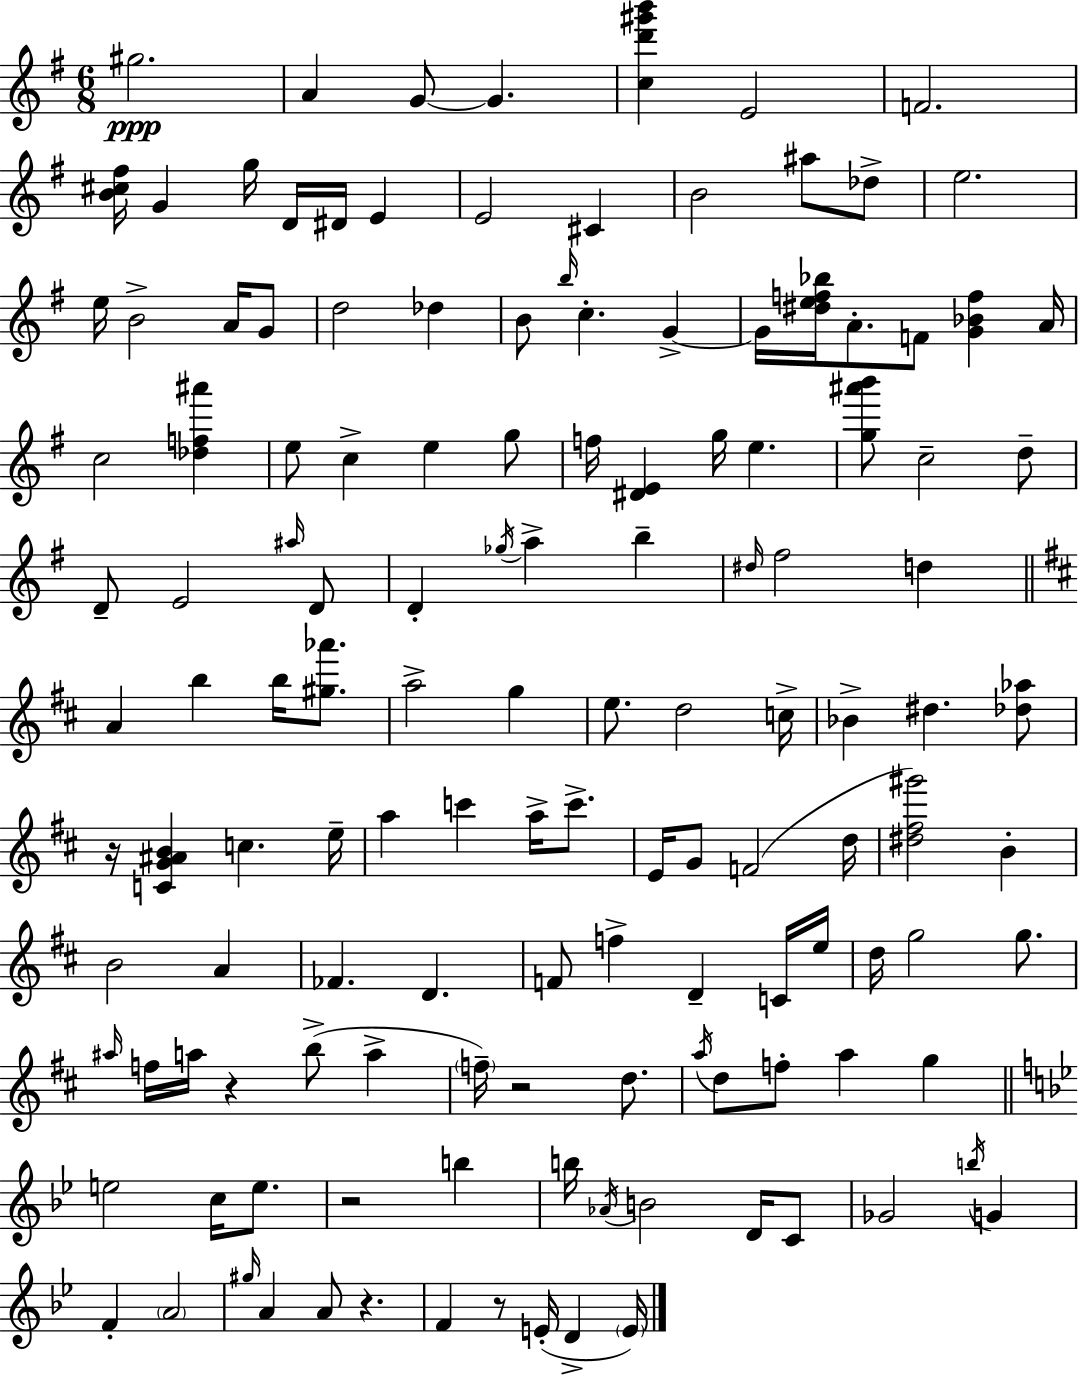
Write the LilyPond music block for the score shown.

{
  \clef treble
  \numericTimeSignature
  \time 6/8
  \key e \minor
  gis''2.\ppp | a'4 g'8~ g'4. | <c'' d''' gis''' b'''>4 e'2 | f'2. | \break <b' cis'' fis''>16 g'4 g''16 d'16 dis'16 e'4 | e'2 cis'4 | b'2 ais''8 des''8-> | e''2. | \break e''16 b'2-> a'16 g'8 | d''2 des''4 | b'8 \grace { b''16 } c''4.-. g'4->~ | g'16 <dis'' e'' f'' bes''>16 a'8.-. f'8 <g' bes' f''>4 a'16 | \break c''2 <des'' f'' ais'''>4 | e''8 c''4-> e''4 g''8 | f''16 <dis' e'>4 g''16 e''4. | <g'' ais''' b'''>8 c''2-- d''8-- | \break d'8-- e'2 \grace { ais''16 } d'8 | d'4-. \acciaccatura { ges''16 } a''4-> b''4-- | \grace { dis''16 } fis''2 d''4 | \bar "||" \break \key d \major a'4 b''4 b''16 <gis'' aes'''>8. | a''2-> g''4 | e''8. d''2 c''16-> | bes'4-> dis''4. <des'' aes''>8 | \break r16 <c' g' ais' b'>4 c''4. e''16-- | a''4 c'''4 a''16-> c'''8.-> | e'16 g'8 f'2( d''16 | <dis'' fis'' gis'''>2) b'4-. | \break b'2 a'4 | fes'4. d'4. | f'8 f''4-> d'4-- c'16 e''16 | d''16 g''2 g''8. | \break \grace { ais''16 } f''16 a''16 r4 b''8->( a''4-> | \parenthesize f''16--) r2 d''8. | \acciaccatura { a''16 } d''8 f''8-. a''4 g''4 | \bar "||" \break \key g \minor e''2 c''16 e''8. | r2 b''4 | b''16 \acciaccatura { aes'16 } b'2 d'16 c'8 | ges'2 \acciaccatura { b''16 } g'4 | \break f'4-. \parenthesize a'2 | \grace { gis''16 } a'4 a'8 r4. | f'4 r8 e'16-.( d'4-> \parenthesize e'16) | \bar "|."
}